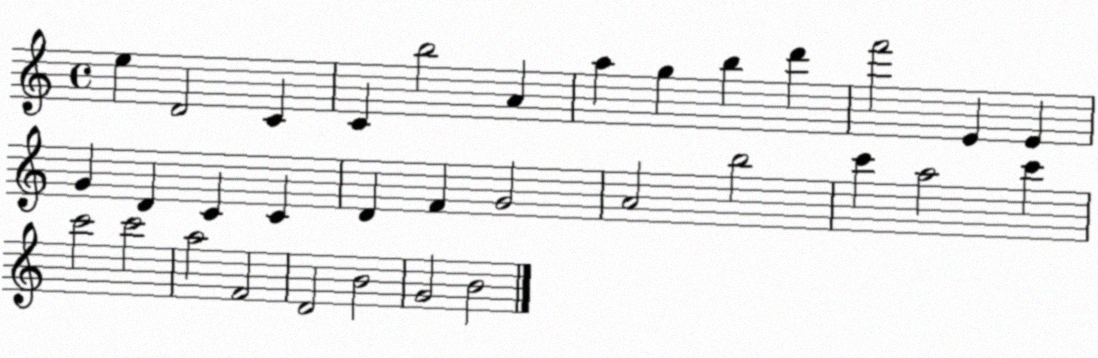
X:1
T:
M:C
L:1/8
K:C
e2 D4 C2 | C2 b4 A2 | a2 g2 b2 d'2 | f'4 E2 E2 |
G2 D2 C2 C2 | D2 F2 G4 | A4 b4 | c'2 a4 c'2 |
c'4 c'4 | a4 F4 | D4 B4 | G4 B4 |]